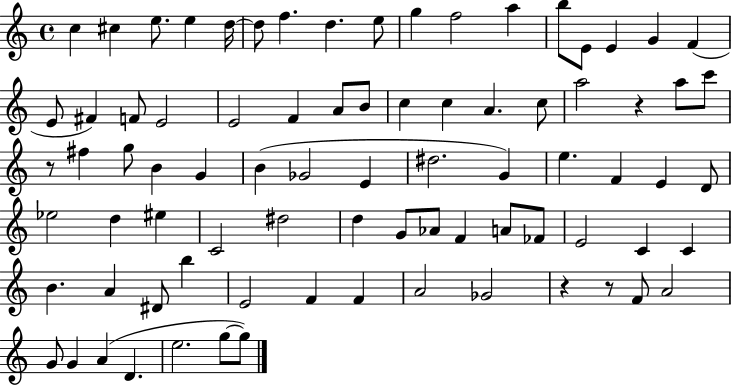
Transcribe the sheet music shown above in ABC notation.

X:1
T:
M:C
L:1/8
K:C
c2 ^c2 e3/2 e2 d/2- | d f3 d3 e | g2 f4 a2 | b E E2 G2 (F2 |
E ^F2) =F E4 | E4 F2 A B | c2 c2 A3 c | a4 z2 a c' |
z ^f2 g B2 G2 | (B2 _G4 E2 | ^d6 G2) | e3 F2 E2 D |
_e4 d2 ^e2 | C4 ^d4 | d2 G _A F2 =A _F | E4 C2 C2 |
B3 A2 ^D b2 | E4 F2 F2 | A4 _G4 | z2 z F A4 |
G G2 (A2 D3 | e6 g- g) |]